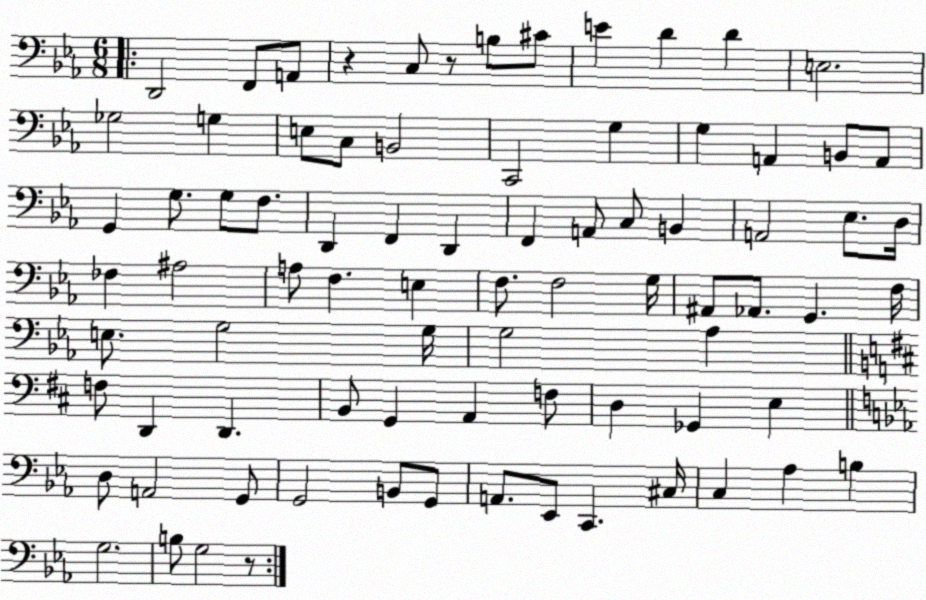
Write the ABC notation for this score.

X:1
T:
M:6/8
L:1/8
K:Eb clef=bass
|: D,,4 F,, =A,, | z2 C, z =B, ^C | =E2 D2 D2 | =E,6 |
_G,4 =G,2 | =E, C, =B,,4 | C,,4 G,2 | G,2 =A,,2 =B,, =A,, |
G,,2 G,3/2 G, F,3/2 | D,,2 F,,2 D,,2 | F,,2 =A,, C, =B,,2 | =A,,4 E,3/2 D,/2 |
_F,2 ^A,4 | =A, F,3 =E,2 | F,3/2 F,4 G,/2 | ^A,, _A,,3/2 G,,3 F,/2 |
=E,3/2 G,4 G,/2 | G,4 A,2 ||
K:D clef=bass
=F, D,,2 D,,3 | B,, G,,2 A,,2 =F, | D,2 _G,,2 E,2 ||
K:Eb clef=bass
D, =A,,4 G,, | G,,4 =B,, G,, | =A,,3/2 E,, C,,3 ^C,/2 | C,2 A,2 =B,2 |
G,6 | =B, G,4 z :|